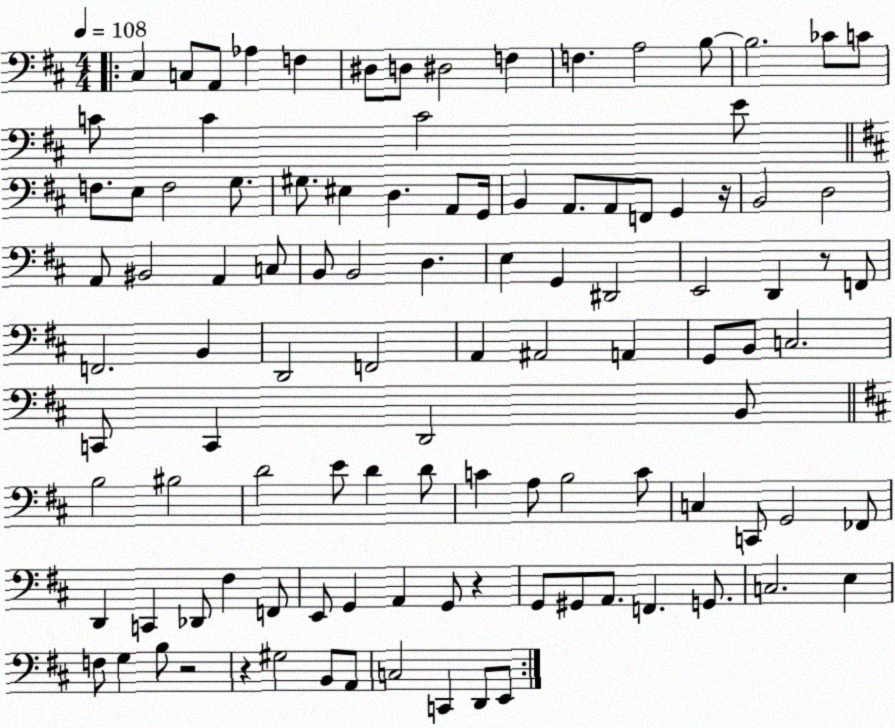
X:1
T:
M:4/4
L:1/8
Q:1/4=108
K:D clef=bass
|: C,2 =C, A,, _A,2 =F,2 | ^D, =D, ^D,4 =F,2 | =F,3 A,4 B,- | B,6 _C =C |
=C =C2 =C4 E ||
K:D clef=bass
=F,3/2 E, =F,4 G,3/2 | ^G,3/2 ^E,2 D,3 A,, =G,,/2 | B,,2 A,,3/2 A,, =F,, G,,2 z/2 | B,,4 D,4 |
A,, ^B,,4 A,,2 =C, | B,, B,,4 D,3 | E,2 G,,2 ^D,,4 | E,,4 D,,2 z =F,, |
=F,,6 B,,2 | D,,4 =F,,4 | A,,2 ^A,,4 =A,,2 | G,, B,, =C,6 |
=C,, =C,,2 D,,4 B,, ||
K:D clef=bass
B,4 ^B,4 | D4 E D2 D | =C2 A, B,4 =C | =C,2 =C,, G,,4 _F,, |
D,,2 =C,,2 _D,, F,2 =F,, | E,, G,,2 A,,2 G,, z2 | G,, ^G,, A,,3/2 =F,,3 =G,,3/2 | =C,6 E,2 |
=F, G,2 B, z4 | z2 ^G,4 B,, A,, | =C,4 =C,,2 D,, E,, :|